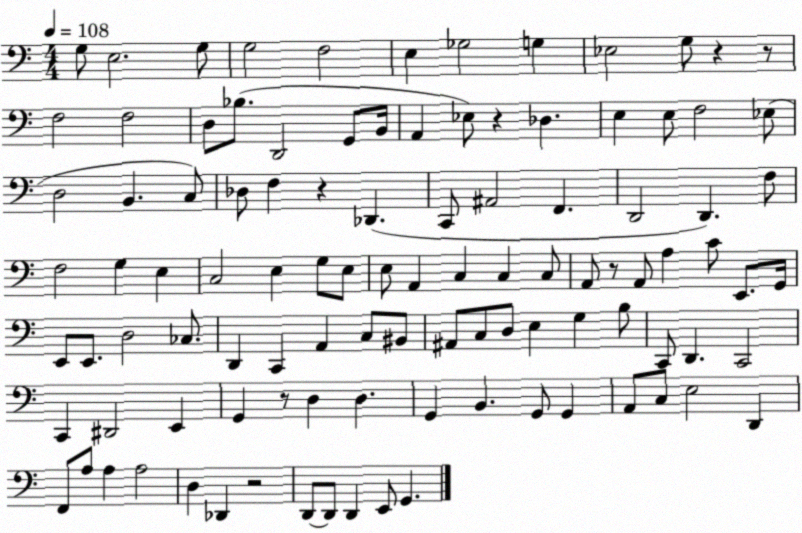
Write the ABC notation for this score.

X:1
T:
M:4/4
L:1/8
Q:1/4=108
K:C clef=bass
G, E,6 G, | G,4 F,4 | E,2 _G,4 =G,2 | _E,4 G, z2 z |
F,4 F,4 | D, (_B,3/2 D,,4 G,, =B,,/2 | A,,2 _E,) z2 _D,3 | E,2 E, F,4 (_E, |
D,4 B,,3 C,) | _D, F,2 z2 (_D,,3 | C,, ^A,,4 F,,3 | D,,4 D,,3) F, |
F,4 G,2 E,2 | C,4 E,2 G, E, | E, A,,2 C,2 C,2 C, | A,, z A,, A,2 C E,,3/2 G,,/2 |
E,, E,,3/2 D,4 _C,3/2 | D,,2 C,,2 A,,2 C, ^B,, | ^A,, C, D, E,2 G,2 B, | C,, D,,3 C,,4 |
C,,2 ^D,,4 E,,2 | G,,2 z D,2 D,3 | G,,2 B,,3 G,, G,,2 | A,, C, E,4 D,,2 |
F,, A, A,2 A,4 | D,2 _D,,2 z4 | D,,- D,, D,,2 E,, G,,3 |]